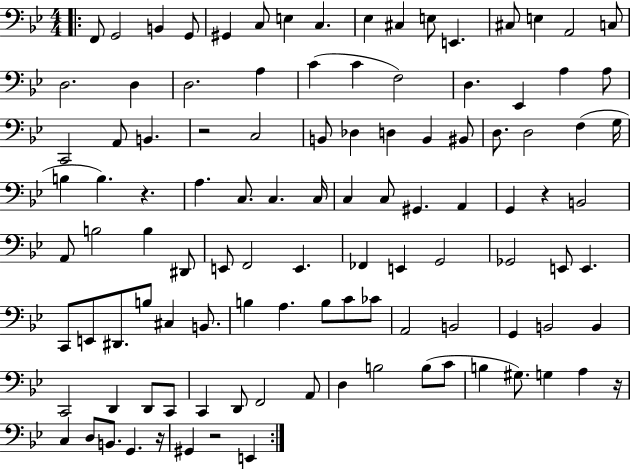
{
  \clef bass
  \numericTimeSignature
  \time 4/4
  \key bes \major
  \repeat volta 2 { \bar ".|:" f,8 g,2 b,4 g,8 | gis,4 c8 e4 c4. | ees4 cis4 e8 e,4. | cis8 e4 a,2 c8 | \break d2. d4 | d2. a4 | c'4( c'4 f2) | d4. ees,4 a4 a8 | \break c,2 a,8 b,4. | r2 c2 | b,8 des4 d4 b,4 bis,8 | d8. d2 f4( g16 | \break b4 b4.) r4. | a4. c8. c4. c16 | c4 c8 gis,4. a,4 | g,4 r4 b,2 | \break a,8 b2 b4 dis,8 | e,8 f,2 e,4. | fes,4 e,4 g,2 | ges,2 e,8 e,4. | \break c,8 e,8 dis,8. b8 cis4 b,8. | b4 a4. b8 c'8 ces'8 | a,2 b,2 | g,4 b,2 b,4 | \break c,2 d,4 d,8 c,8 | c,4 d,8 f,2 a,8 | d4 b2 b8( c'8 | b4 gis8.) g4 a4 r16 | \break c4 d8 b,8. g,4. r16 | gis,4 r2 e,4 | }
}